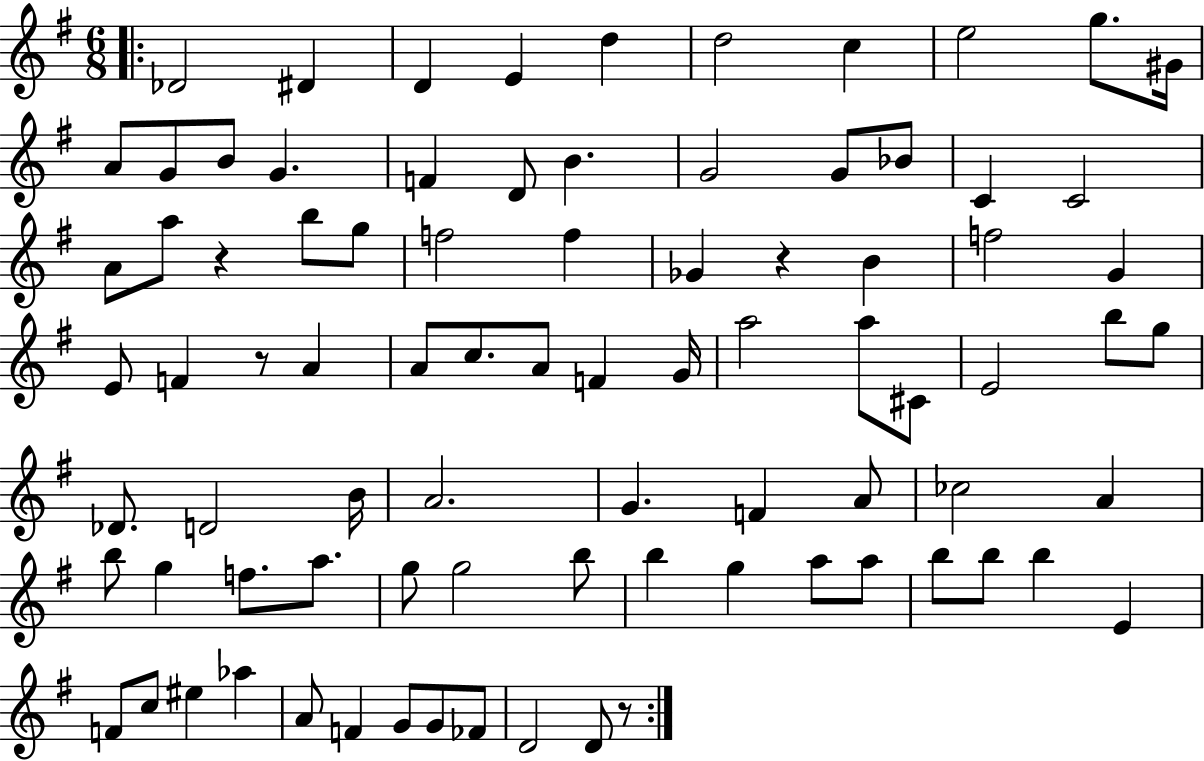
{
  \clef treble
  \numericTimeSignature
  \time 6/8
  \key g \major
  \repeat volta 2 { \bar ".|:" des'2 dis'4 | d'4 e'4 d''4 | d''2 c''4 | e''2 g''8. gis'16 | \break a'8 g'8 b'8 g'4. | f'4 d'8 b'4. | g'2 g'8 bes'8 | c'4 c'2 | \break a'8 a''8 r4 b''8 g''8 | f''2 f''4 | ges'4 r4 b'4 | f''2 g'4 | \break e'8 f'4 r8 a'4 | a'8 c''8. a'8 f'4 g'16 | a''2 a''8 cis'8 | e'2 b''8 g''8 | \break des'8. d'2 b'16 | a'2. | g'4. f'4 a'8 | ces''2 a'4 | \break b''8 g''4 f''8. a''8. | g''8 g''2 b''8 | b''4 g''4 a''8 a''8 | b''8 b''8 b''4 e'4 | \break f'8 c''8 eis''4 aes''4 | a'8 f'4 g'8 g'8 fes'8 | d'2 d'8 r8 | }
}